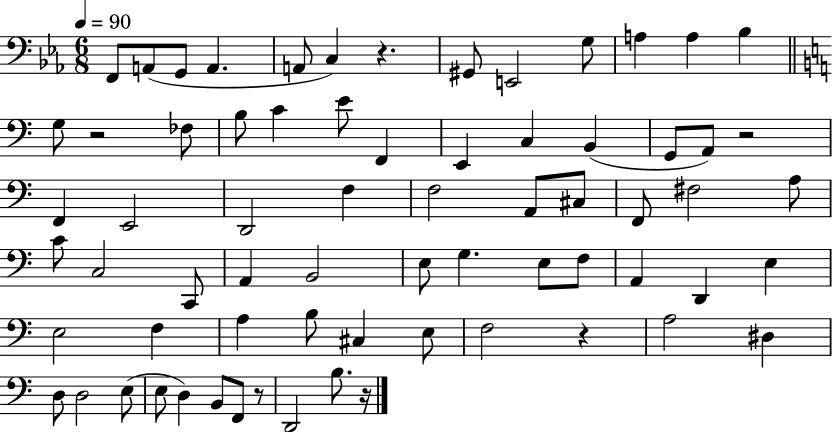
{
  \clef bass
  \numericTimeSignature
  \time 6/8
  \key ees \major
  \tempo 4 = 90
  f,8 a,8( g,8 a,4. | a,8 c4) r4. | gis,8 e,2 g8 | a4 a4 bes4 | \break \bar "||" \break \key a \minor g8 r2 fes8 | b8 c'4 e'8 f,4 | e,4 c4 b,4( | g,8 a,8) r2 | \break f,4 e,2 | d,2 f4 | f2 a,8 cis8 | f,8 fis2 a8 | \break c'8 c2 c,8 | a,4 b,2 | e8 g4. e8 f8 | a,4 d,4 e4 | \break e2 f4 | a4 b8 cis4 e8 | f2 r4 | a2 dis4 | \break d8 d2 e8( | e8 d4) b,8 f,8 r8 | d,2 b8. r16 | \bar "|."
}